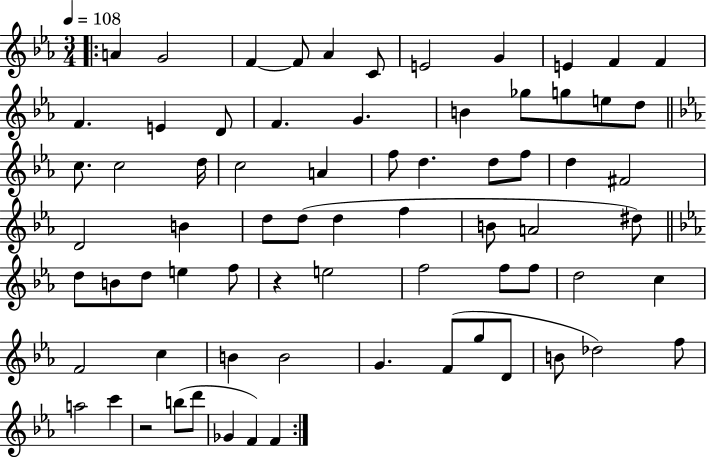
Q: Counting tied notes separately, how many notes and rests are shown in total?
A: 72